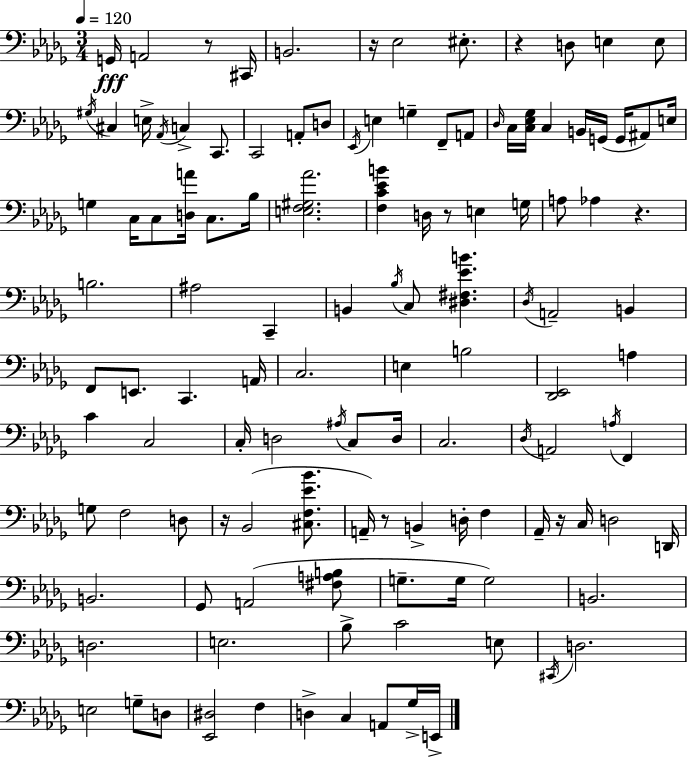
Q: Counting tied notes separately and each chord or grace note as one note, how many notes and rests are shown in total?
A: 122